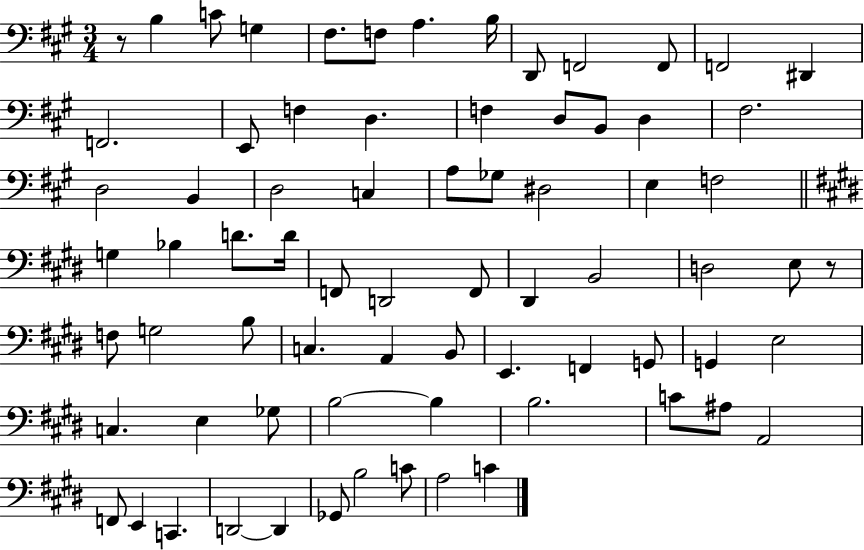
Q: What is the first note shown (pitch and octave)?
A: B3